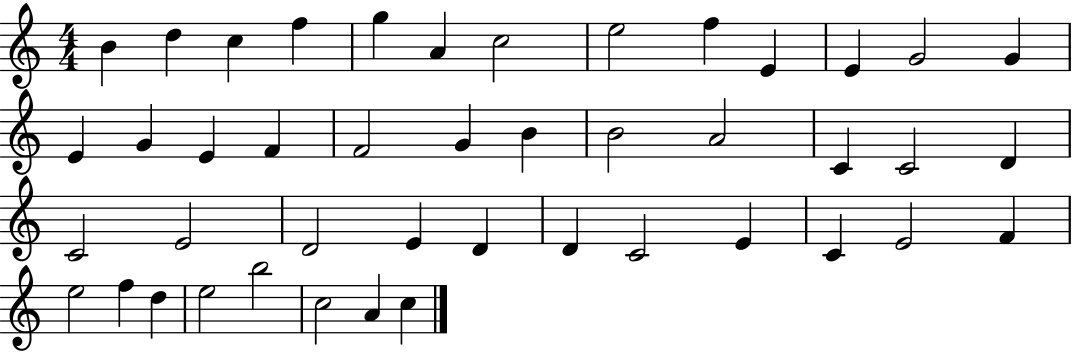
X:1
T:
M:4/4
L:1/8
K:C
B2 d2 c2 f2 | g2 A2 c4 | e4 f2 E2 | E2 G4 G2 |
E2 G2 E2 F2 | F4 G2 B2 | B4 A4 | C2 C4 D2 |
C4 E4 | D4 E2 D2 | D2 C4 E2 | C2 E4 F2 |
e4 f2 d2 | e4 b4 | c4 A2 c2 |]